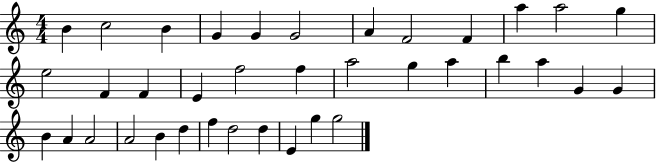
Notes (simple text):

B4/q C5/h B4/q G4/q G4/q G4/h A4/q F4/h F4/q A5/q A5/h G5/q E5/h F4/q F4/q E4/q F5/h F5/q A5/h G5/q A5/q B5/q A5/q G4/q G4/q B4/q A4/q A4/h A4/h B4/q D5/q F5/q D5/h D5/q E4/q G5/q G5/h